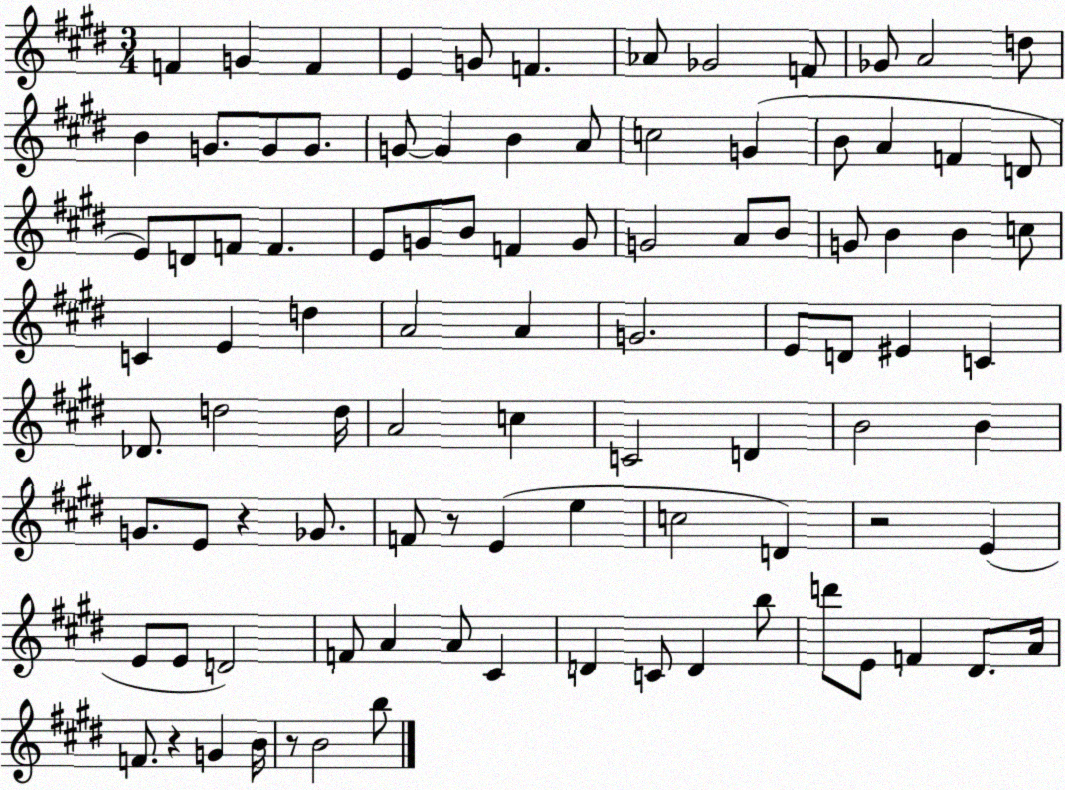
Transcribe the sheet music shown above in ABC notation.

X:1
T:
M:3/4
L:1/8
K:E
=F2 =G2 =F2 | E2 =G =F3 | _A _G4 =F | _G A4 =d |
B2 =G3/2 =G =G3/2 | =G- =G2 B2 A | =c4 (=G2 | B A2 =F2 =D |
E) =D =F =F3 | E =G B =F2 =G | =G4 A B | =G B2 B2 =c |
=C2 E2 =d2 | A4 A2 | =G6 | E =D ^E2 =C2 |
_D3/2 =d4 =d/2 | A4 =c2 | =C4 =D2 | B4 B2 |
=G3/2 E z2 _G3/2 | =F z (E2 e2 | =c4 =D2) | z4 (E2 |
E E =D4) | =F A2 A C2 | =D2 =C =D2 b | =d' E =F2 ^D3/2 A/2 |
=F3/2 z2 =G2 B/2 | z B4 b |]